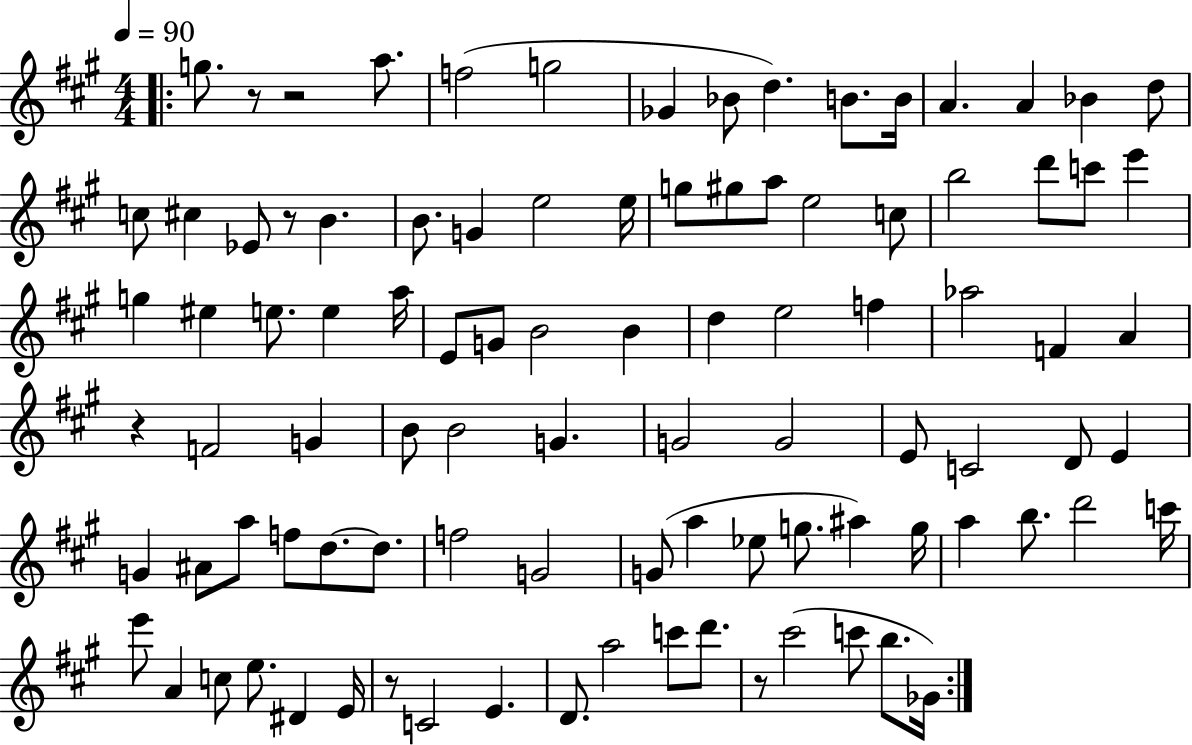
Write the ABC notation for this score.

X:1
T:
M:4/4
L:1/8
Q:1/4=90
K:A
|: =g3/2 z z4 a3/2 | (=f4 =g4 | _G2 _B d3) =B3/2 =B/2 | A3 A2 _B2 d |
=c ^c2 _E z B3 | B3/2 =G2 e4 e/2 | =g ^g a e4 =c | b4 d' =c' e'2 |
=g2 ^e2 =e3/2 =e2 a/2 | E =G B4 B2 | d2 e4 =f2 | _a4 =F2 =A2 |
z2 =F4 =G2 | B B4 =G3 | =G4 =G4 | E =C4 D E2 |
=G2 ^A =a =f d3/2- d3/2 | =f4 =G4 | (=G a2 _e =g3/2 ^a2) =g/2 | a2 b3/2 d'4 =c'/2 |
e' A2 =c e3/2 ^D2 E/2 | z =C4 E3 | D3/2 a4 =c' d'3/2 | z (c'4 =c' b3/2 _G/2) :|